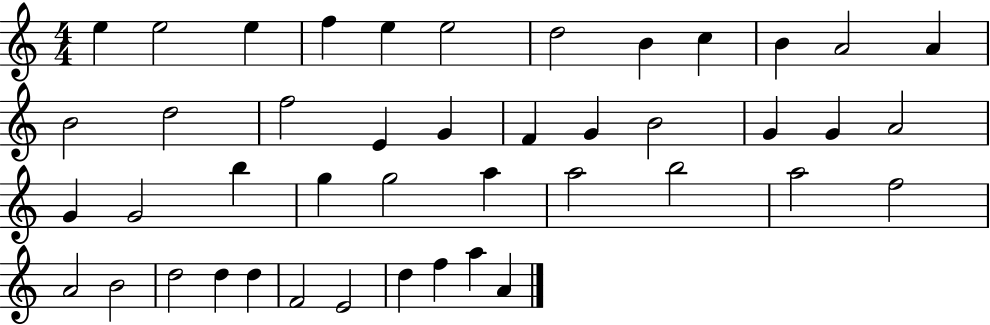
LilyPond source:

{
  \clef treble
  \numericTimeSignature
  \time 4/4
  \key c \major
  e''4 e''2 e''4 | f''4 e''4 e''2 | d''2 b'4 c''4 | b'4 a'2 a'4 | \break b'2 d''2 | f''2 e'4 g'4 | f'4 g'4 b'2 | g'4 g'4 a'2 | \break g'4 g'2 b''4 | g''4 g''2 a''4 | a''2 b''2 | a''2 f''2 | \break a'2 b'2 | d''2 d''4 d''4 | f'2 e'2 | d''4 f''4 a''4 a'4 | \break \bar "|."
}